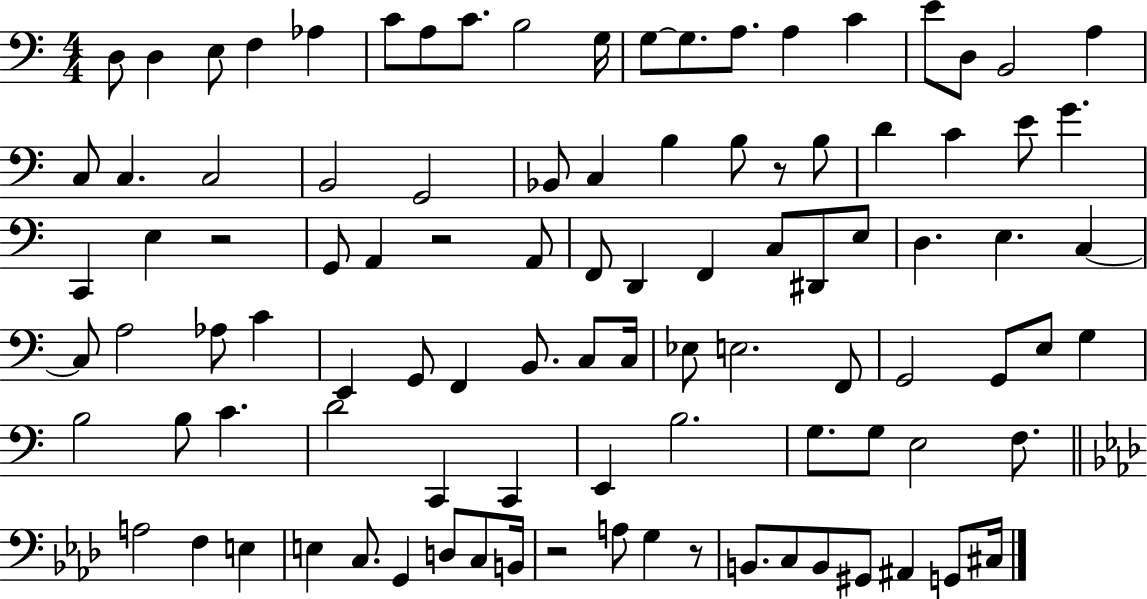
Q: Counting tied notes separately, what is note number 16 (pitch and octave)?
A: E4